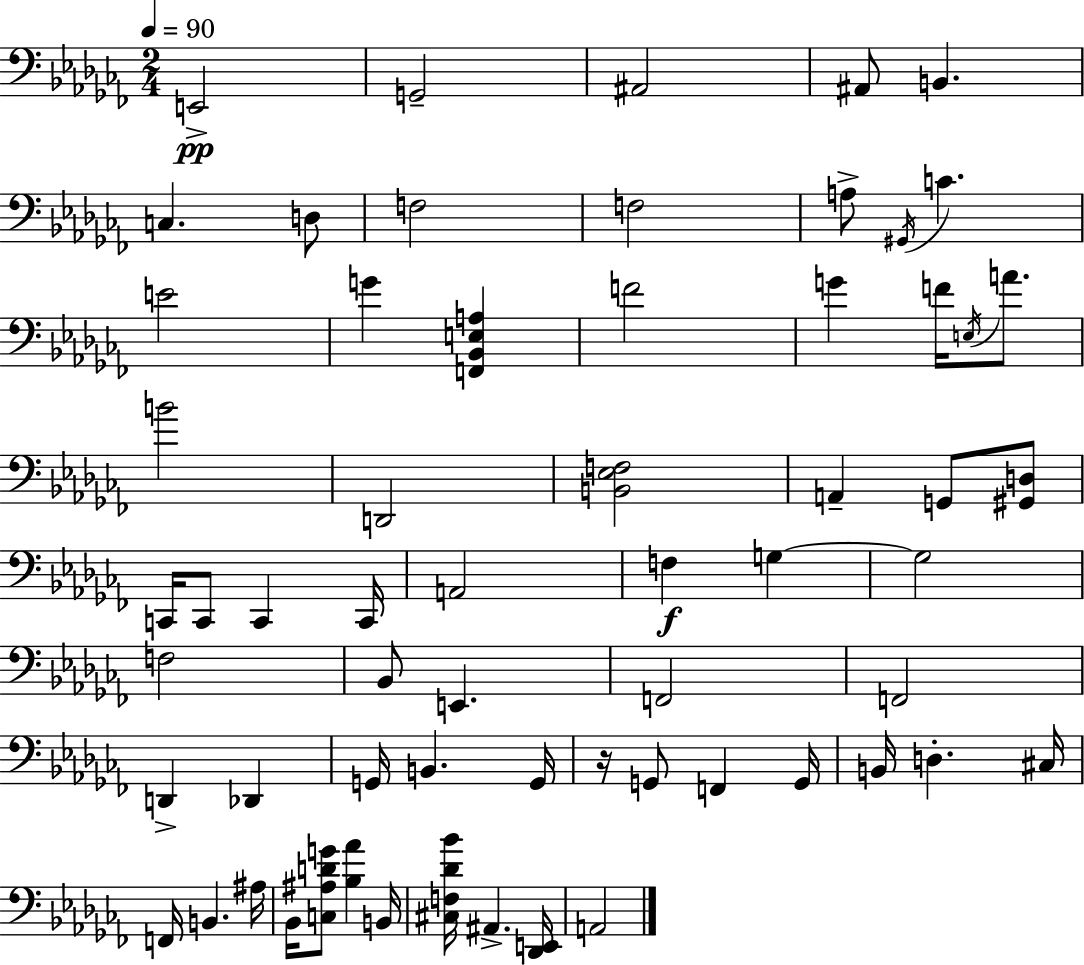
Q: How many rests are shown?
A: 1